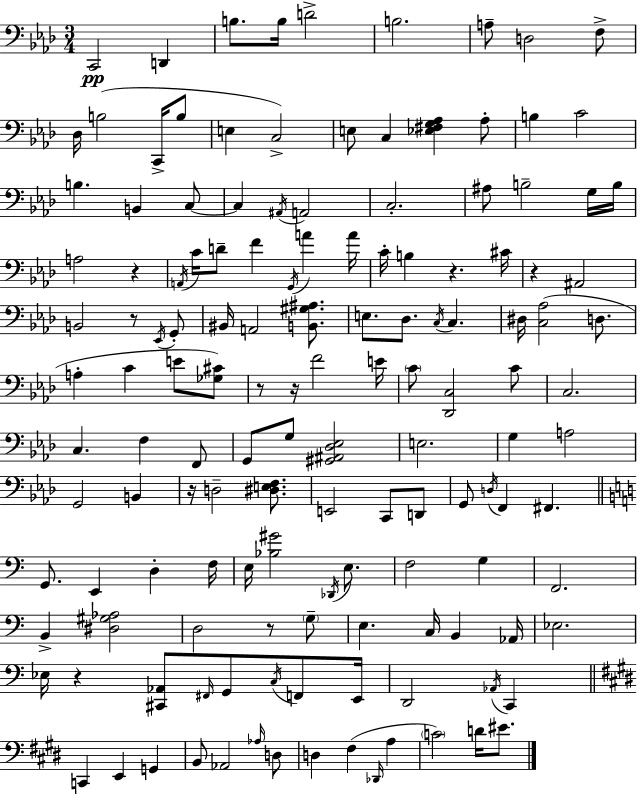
C2/h D2/q B3/e. B3/s D4/h B3/h. A3/e D3/h F3/e Db3/s B3/h C2/s B3/e E3/q C3/h E3/e C3/q [Eb3,F#3,G3,Ab3]/q Ab3/e B3/q C4/h B3/q. B2/q C3/e C3/q {A#2/s} A2/h C3/h. A#3/e B3/h G3/s B3/s A3/h R/q {A2/s} C4/s D4/e F4/q {G2/s} A4/q A4/s C4/s B3/q R/q. C#4/s R/q A#2/h B2/h R/e {Eb2/s} G2/e B#2/s A2/h [B2,G#3,A#3]/e. E3/e. Db3/e. {C3/s} C3/q. D#3/s [C3,Ab3]/h D3/e. A3/q C4/q E4/e [Gb3,C#4]/e R/e R/s F4/h E4/s C4/e [Db2,C3]/h C4/e C3/h. C3/q. F3/q F2/e G2/e G3/e [G#2,A#2,Db3,Eb3]/h E3/h. G3/q A3/h G2/h B2/q R/s D3/h [D#3,E3,F3]/e. E2/h C2/e D2/e G2/e {D3/s} F2/q F#2/q. G2/e. E2/q D3/q F3/s E3/s [Bb3,G#4]/h {Db2/s} E3/e. F3/h G3/q F2/h. B2/q [D#3,G#3,Ab3]/h D3/h R/e G3/e E3/q. C3/s B2/q Ab2/s Eb3/h. Eb3/s R/q [C#2,Ab2]/e {F#2/s} G2/e {C3/s} F2/e E2/s D2/h {Ab2/s} C2/q C2/q E2/q G2/q B2/e Ab2/h {Ab3/s} D3/e D3/q F#3/q {Db2/s} A3/q C4/h D4/s E#4/e.